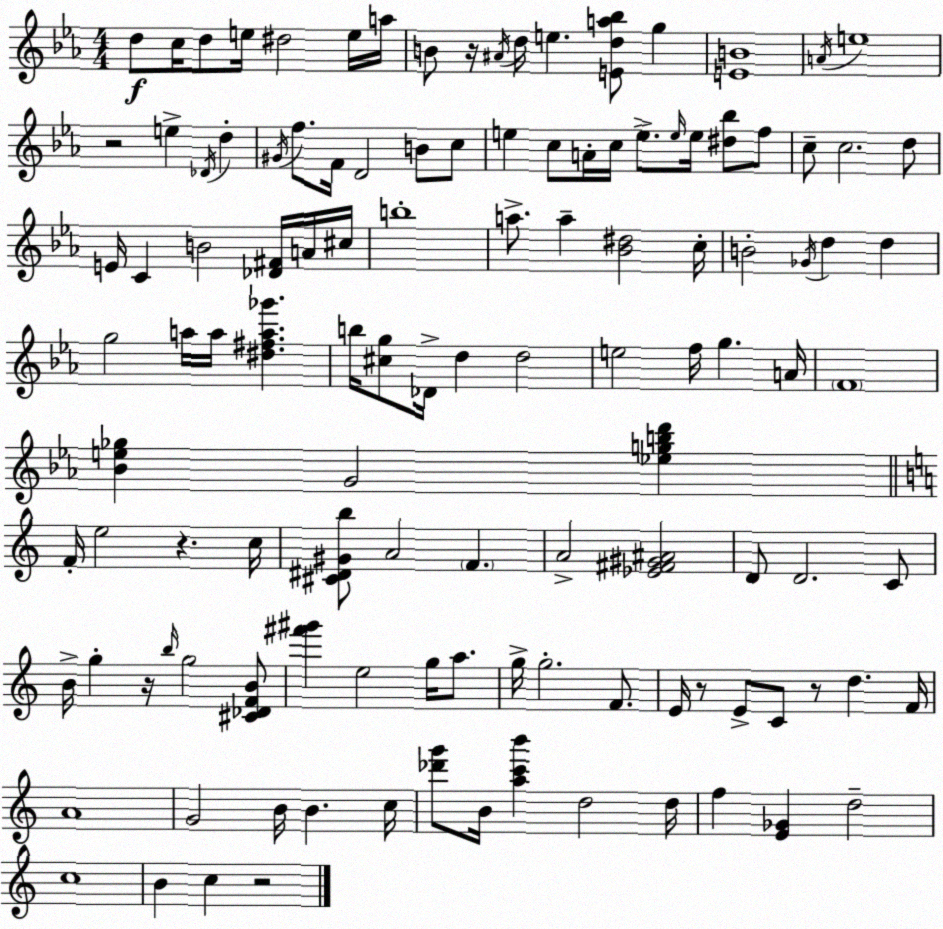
X:1
T:
M:4/4
L:1/8
K:Eb
!f!d c/2 d =e/2 ^d4 =e/2 =a/2 | =B z/2 {/^A/2} d/2 =e3 [=Ed=a_b] g2 | [=E=B]8 | {/=A/2} =e8 |
z4 !accent!=e2 {/_D/2} .=d2 | {/^G/2} f3/2 F/2 D4 =B c | =e2 c .=A/2 c/2 !accent!=e3/2 {=e/2} =e/2 [^db] f | !tenuto!c c6 d |
=E/2 C2 =B4 [_D^F]/2 =A/2 ^c/2 | .=b8 | !accent!=a3/2 !tenuto!=a2 [B^d]4 .c/2 | .=B4 {/_G/2} d2 d2 |
g4 =a/2 =a/2 [^d^f=a_g']3 | =b/2 [^cg] !accent!_D/2 =d2 =d4 | =e4 f/2 g3 =A/2 | F8 |
[B=e_g]2 =G4 [_e=g=bd']2 ||
K:C
.F/2 e4 z3 c/2 | [^C^D^Gb] A4 F3 | !accent!A4 [_E^F^G^A]4 | D D6 C |
!accent!B/2 .g2 z/2 {b/2} g4 [^C_DFB] | [^f'^g']2 e4 =g/2 a3/2 | !accent!g/2 .g6 F3/2 | E/2 z !accent!E C z d3 F/2 |
A8 | G4 B/2 B3 c/2 | [_d'g'] B/2 [ac'b']2 =d4 =d/2 | f2 [E_G]2 !tenuto!d4 |
c8 | B2 c2 z4 |]